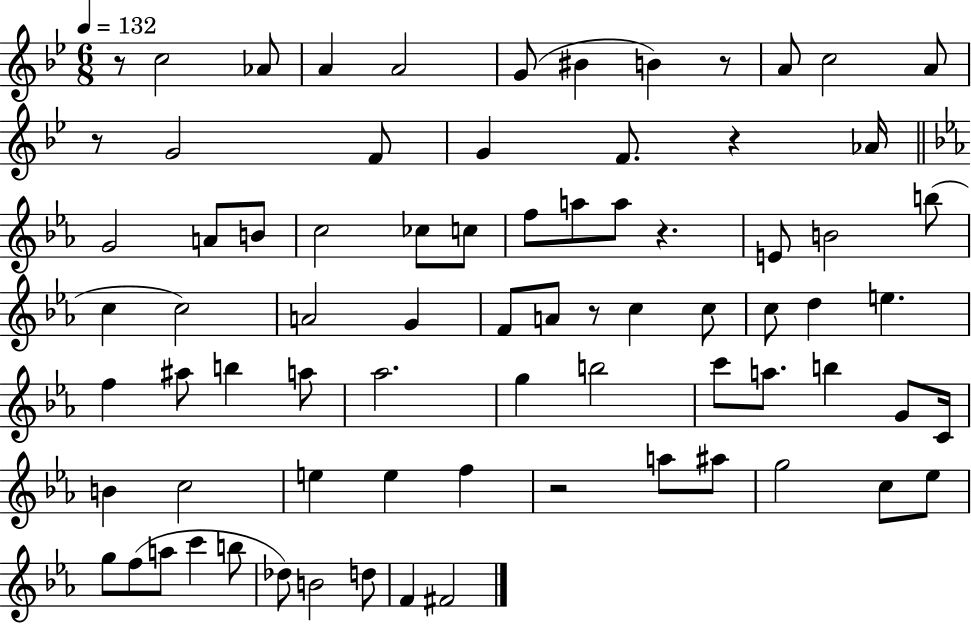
{
  \clef treble
  \numericTimeSignature
  \time 6/8
  \key bes \major
  \tempo 4 = 132
  r8 c''2 aes'8 | a'4 a'2 | g'8( bis'4 b'4) r8 | a'8 c''2 a'8 | \break r8 g'2 f'8 | g'4 f'8. r4 aes'16 | \bar "||" \break \key ees \major g'2 a'8 b'8 | c''2 ces''8 c''8 | f''8 a''8 a''8 r4. | e'8 b'2 b''8( | \break c''4 c''2) | a'2 g'4 | f'8 a'8 r8 c''4 c''8 | c''8 d''4 e''4. | \break f''4 ais''8 b''4 a''8 | aes''2. | g''4 b''2 | c'''8 a''8. b''4 g'8 c'16 | \break b'4 c''2 | e''4 e''4 f''4 | r2 a''8 ais''8 | g''2 c''8 ees''8 | \break g''8 f''8( a''8 c'''4 b''8 | des''8) b'2 d''8 | f'4 fis'2 | \bar "|."
}